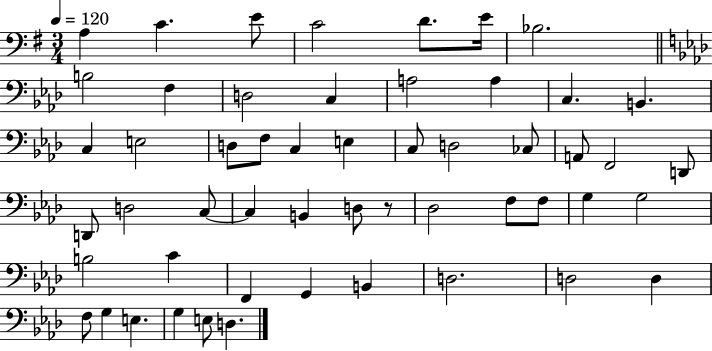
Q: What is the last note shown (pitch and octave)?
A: D3